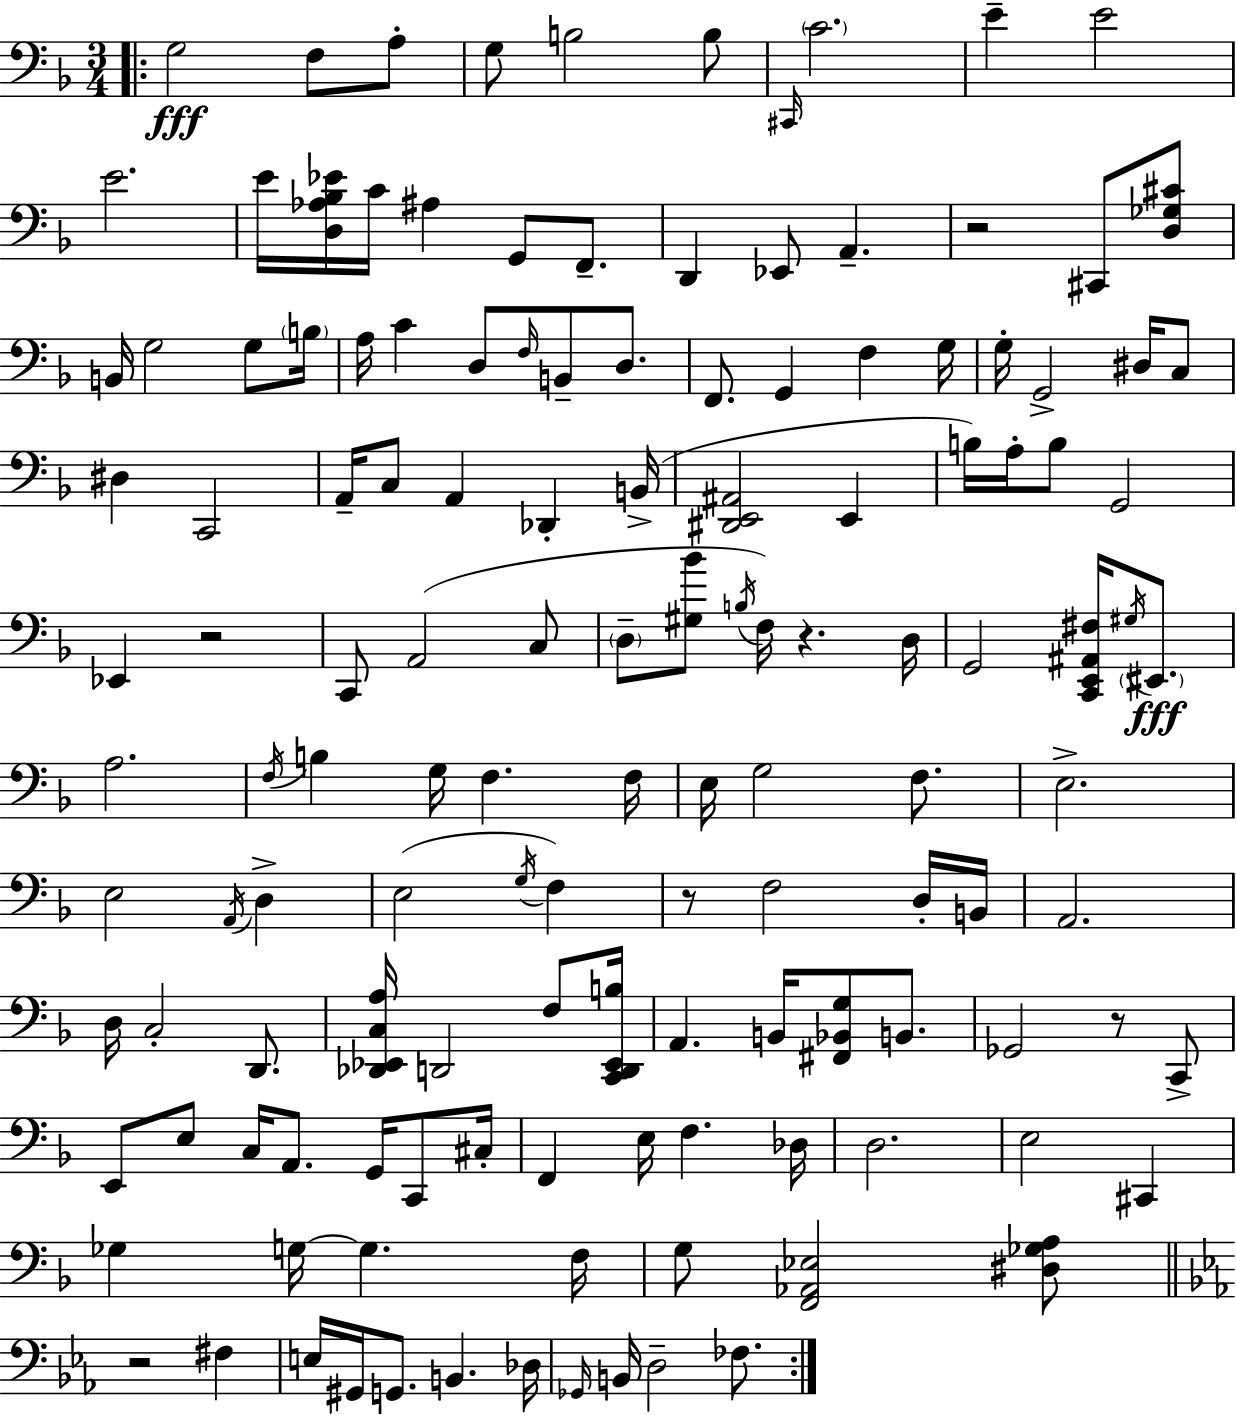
X:1
T:
M:3/4
L:1/8
K:Dm clef=bass
|: !fff!G,4 F, .A, | G, =B,4 =B, | {^C,,/2} =C6 | !tenuto!E2 E4 |
E6 | E/2 [D,_A,B,_E]/2 C/2 ^A,2 G,, !tenuto!F,,3/2 | D,,2 _E,, !tenuto!A,,3 | z4 ^C,, [D,_G,^C] |
=B,,/2 G,4 G, =B,/2 | A,/2 C2 D, {F,/2} !tenuto!=B,, D,3/2 | F,,3/2 G,,2 F,2 G,/2 | .G,/2 !accent!G,,4 ^D,/2 C, |
^D,2 C,,4 | !tenuto!A,,/2 C, A,,2 ._D,,2 (!accent!=B,,/2 | [^D,,E,,^A,,]4 E,,2 | =B,/2) .A,/2 =B, G,,4 |
_E,,2 z4 | C,, (A,,4 C, | !tenuto!D, [^G,B] {/=B,/2} F,/2) z3 D,/2 | G,,4 [C,,E,,^A,,^F,]/2 {/^G,/2} !fff!^E,,3/2 |
A,6 | {/F,/2} =B,2 G,/2 F,3 F,/2 | E,/2 G,4 F,3/2 | !accent!E,6 |
E,4 {/A,,/2} !accent!D,2 | (E,4 {/G,/2} F,2) | z F,4 .D,/2 =B,,/2 | A,,6 |
D,/2 .C,4 D,,3/2 | [_D,,_E,,C,A,]/2 =D,,4 F, [C,,=D,,_E,,=B,]/2 | A,,3 =B,,/2 [^F,,_B,,G,] =B,,3/2 | _G,,4 z !accent!C,, |
E,, E, C,/2 A,,3/2 G,,/2 C,, .^C,/2 | F,,2 E,/2 F,3 _D,/2 | D,6 | E,4 ^C,,2 |
_G,2 =G,/2- =G,3 F,/2 | G, [F,,_A,,_E,]4 [^D,_G,=A,] ||
K:Eb clef=bass
z4 ^F,2 | =E,/2 ^G,,/2 =G,,3/2 =B,,3 _D,/2 | {_G,,/2} =B,,/2 !tenuto!D,4 _F,3/2 :|